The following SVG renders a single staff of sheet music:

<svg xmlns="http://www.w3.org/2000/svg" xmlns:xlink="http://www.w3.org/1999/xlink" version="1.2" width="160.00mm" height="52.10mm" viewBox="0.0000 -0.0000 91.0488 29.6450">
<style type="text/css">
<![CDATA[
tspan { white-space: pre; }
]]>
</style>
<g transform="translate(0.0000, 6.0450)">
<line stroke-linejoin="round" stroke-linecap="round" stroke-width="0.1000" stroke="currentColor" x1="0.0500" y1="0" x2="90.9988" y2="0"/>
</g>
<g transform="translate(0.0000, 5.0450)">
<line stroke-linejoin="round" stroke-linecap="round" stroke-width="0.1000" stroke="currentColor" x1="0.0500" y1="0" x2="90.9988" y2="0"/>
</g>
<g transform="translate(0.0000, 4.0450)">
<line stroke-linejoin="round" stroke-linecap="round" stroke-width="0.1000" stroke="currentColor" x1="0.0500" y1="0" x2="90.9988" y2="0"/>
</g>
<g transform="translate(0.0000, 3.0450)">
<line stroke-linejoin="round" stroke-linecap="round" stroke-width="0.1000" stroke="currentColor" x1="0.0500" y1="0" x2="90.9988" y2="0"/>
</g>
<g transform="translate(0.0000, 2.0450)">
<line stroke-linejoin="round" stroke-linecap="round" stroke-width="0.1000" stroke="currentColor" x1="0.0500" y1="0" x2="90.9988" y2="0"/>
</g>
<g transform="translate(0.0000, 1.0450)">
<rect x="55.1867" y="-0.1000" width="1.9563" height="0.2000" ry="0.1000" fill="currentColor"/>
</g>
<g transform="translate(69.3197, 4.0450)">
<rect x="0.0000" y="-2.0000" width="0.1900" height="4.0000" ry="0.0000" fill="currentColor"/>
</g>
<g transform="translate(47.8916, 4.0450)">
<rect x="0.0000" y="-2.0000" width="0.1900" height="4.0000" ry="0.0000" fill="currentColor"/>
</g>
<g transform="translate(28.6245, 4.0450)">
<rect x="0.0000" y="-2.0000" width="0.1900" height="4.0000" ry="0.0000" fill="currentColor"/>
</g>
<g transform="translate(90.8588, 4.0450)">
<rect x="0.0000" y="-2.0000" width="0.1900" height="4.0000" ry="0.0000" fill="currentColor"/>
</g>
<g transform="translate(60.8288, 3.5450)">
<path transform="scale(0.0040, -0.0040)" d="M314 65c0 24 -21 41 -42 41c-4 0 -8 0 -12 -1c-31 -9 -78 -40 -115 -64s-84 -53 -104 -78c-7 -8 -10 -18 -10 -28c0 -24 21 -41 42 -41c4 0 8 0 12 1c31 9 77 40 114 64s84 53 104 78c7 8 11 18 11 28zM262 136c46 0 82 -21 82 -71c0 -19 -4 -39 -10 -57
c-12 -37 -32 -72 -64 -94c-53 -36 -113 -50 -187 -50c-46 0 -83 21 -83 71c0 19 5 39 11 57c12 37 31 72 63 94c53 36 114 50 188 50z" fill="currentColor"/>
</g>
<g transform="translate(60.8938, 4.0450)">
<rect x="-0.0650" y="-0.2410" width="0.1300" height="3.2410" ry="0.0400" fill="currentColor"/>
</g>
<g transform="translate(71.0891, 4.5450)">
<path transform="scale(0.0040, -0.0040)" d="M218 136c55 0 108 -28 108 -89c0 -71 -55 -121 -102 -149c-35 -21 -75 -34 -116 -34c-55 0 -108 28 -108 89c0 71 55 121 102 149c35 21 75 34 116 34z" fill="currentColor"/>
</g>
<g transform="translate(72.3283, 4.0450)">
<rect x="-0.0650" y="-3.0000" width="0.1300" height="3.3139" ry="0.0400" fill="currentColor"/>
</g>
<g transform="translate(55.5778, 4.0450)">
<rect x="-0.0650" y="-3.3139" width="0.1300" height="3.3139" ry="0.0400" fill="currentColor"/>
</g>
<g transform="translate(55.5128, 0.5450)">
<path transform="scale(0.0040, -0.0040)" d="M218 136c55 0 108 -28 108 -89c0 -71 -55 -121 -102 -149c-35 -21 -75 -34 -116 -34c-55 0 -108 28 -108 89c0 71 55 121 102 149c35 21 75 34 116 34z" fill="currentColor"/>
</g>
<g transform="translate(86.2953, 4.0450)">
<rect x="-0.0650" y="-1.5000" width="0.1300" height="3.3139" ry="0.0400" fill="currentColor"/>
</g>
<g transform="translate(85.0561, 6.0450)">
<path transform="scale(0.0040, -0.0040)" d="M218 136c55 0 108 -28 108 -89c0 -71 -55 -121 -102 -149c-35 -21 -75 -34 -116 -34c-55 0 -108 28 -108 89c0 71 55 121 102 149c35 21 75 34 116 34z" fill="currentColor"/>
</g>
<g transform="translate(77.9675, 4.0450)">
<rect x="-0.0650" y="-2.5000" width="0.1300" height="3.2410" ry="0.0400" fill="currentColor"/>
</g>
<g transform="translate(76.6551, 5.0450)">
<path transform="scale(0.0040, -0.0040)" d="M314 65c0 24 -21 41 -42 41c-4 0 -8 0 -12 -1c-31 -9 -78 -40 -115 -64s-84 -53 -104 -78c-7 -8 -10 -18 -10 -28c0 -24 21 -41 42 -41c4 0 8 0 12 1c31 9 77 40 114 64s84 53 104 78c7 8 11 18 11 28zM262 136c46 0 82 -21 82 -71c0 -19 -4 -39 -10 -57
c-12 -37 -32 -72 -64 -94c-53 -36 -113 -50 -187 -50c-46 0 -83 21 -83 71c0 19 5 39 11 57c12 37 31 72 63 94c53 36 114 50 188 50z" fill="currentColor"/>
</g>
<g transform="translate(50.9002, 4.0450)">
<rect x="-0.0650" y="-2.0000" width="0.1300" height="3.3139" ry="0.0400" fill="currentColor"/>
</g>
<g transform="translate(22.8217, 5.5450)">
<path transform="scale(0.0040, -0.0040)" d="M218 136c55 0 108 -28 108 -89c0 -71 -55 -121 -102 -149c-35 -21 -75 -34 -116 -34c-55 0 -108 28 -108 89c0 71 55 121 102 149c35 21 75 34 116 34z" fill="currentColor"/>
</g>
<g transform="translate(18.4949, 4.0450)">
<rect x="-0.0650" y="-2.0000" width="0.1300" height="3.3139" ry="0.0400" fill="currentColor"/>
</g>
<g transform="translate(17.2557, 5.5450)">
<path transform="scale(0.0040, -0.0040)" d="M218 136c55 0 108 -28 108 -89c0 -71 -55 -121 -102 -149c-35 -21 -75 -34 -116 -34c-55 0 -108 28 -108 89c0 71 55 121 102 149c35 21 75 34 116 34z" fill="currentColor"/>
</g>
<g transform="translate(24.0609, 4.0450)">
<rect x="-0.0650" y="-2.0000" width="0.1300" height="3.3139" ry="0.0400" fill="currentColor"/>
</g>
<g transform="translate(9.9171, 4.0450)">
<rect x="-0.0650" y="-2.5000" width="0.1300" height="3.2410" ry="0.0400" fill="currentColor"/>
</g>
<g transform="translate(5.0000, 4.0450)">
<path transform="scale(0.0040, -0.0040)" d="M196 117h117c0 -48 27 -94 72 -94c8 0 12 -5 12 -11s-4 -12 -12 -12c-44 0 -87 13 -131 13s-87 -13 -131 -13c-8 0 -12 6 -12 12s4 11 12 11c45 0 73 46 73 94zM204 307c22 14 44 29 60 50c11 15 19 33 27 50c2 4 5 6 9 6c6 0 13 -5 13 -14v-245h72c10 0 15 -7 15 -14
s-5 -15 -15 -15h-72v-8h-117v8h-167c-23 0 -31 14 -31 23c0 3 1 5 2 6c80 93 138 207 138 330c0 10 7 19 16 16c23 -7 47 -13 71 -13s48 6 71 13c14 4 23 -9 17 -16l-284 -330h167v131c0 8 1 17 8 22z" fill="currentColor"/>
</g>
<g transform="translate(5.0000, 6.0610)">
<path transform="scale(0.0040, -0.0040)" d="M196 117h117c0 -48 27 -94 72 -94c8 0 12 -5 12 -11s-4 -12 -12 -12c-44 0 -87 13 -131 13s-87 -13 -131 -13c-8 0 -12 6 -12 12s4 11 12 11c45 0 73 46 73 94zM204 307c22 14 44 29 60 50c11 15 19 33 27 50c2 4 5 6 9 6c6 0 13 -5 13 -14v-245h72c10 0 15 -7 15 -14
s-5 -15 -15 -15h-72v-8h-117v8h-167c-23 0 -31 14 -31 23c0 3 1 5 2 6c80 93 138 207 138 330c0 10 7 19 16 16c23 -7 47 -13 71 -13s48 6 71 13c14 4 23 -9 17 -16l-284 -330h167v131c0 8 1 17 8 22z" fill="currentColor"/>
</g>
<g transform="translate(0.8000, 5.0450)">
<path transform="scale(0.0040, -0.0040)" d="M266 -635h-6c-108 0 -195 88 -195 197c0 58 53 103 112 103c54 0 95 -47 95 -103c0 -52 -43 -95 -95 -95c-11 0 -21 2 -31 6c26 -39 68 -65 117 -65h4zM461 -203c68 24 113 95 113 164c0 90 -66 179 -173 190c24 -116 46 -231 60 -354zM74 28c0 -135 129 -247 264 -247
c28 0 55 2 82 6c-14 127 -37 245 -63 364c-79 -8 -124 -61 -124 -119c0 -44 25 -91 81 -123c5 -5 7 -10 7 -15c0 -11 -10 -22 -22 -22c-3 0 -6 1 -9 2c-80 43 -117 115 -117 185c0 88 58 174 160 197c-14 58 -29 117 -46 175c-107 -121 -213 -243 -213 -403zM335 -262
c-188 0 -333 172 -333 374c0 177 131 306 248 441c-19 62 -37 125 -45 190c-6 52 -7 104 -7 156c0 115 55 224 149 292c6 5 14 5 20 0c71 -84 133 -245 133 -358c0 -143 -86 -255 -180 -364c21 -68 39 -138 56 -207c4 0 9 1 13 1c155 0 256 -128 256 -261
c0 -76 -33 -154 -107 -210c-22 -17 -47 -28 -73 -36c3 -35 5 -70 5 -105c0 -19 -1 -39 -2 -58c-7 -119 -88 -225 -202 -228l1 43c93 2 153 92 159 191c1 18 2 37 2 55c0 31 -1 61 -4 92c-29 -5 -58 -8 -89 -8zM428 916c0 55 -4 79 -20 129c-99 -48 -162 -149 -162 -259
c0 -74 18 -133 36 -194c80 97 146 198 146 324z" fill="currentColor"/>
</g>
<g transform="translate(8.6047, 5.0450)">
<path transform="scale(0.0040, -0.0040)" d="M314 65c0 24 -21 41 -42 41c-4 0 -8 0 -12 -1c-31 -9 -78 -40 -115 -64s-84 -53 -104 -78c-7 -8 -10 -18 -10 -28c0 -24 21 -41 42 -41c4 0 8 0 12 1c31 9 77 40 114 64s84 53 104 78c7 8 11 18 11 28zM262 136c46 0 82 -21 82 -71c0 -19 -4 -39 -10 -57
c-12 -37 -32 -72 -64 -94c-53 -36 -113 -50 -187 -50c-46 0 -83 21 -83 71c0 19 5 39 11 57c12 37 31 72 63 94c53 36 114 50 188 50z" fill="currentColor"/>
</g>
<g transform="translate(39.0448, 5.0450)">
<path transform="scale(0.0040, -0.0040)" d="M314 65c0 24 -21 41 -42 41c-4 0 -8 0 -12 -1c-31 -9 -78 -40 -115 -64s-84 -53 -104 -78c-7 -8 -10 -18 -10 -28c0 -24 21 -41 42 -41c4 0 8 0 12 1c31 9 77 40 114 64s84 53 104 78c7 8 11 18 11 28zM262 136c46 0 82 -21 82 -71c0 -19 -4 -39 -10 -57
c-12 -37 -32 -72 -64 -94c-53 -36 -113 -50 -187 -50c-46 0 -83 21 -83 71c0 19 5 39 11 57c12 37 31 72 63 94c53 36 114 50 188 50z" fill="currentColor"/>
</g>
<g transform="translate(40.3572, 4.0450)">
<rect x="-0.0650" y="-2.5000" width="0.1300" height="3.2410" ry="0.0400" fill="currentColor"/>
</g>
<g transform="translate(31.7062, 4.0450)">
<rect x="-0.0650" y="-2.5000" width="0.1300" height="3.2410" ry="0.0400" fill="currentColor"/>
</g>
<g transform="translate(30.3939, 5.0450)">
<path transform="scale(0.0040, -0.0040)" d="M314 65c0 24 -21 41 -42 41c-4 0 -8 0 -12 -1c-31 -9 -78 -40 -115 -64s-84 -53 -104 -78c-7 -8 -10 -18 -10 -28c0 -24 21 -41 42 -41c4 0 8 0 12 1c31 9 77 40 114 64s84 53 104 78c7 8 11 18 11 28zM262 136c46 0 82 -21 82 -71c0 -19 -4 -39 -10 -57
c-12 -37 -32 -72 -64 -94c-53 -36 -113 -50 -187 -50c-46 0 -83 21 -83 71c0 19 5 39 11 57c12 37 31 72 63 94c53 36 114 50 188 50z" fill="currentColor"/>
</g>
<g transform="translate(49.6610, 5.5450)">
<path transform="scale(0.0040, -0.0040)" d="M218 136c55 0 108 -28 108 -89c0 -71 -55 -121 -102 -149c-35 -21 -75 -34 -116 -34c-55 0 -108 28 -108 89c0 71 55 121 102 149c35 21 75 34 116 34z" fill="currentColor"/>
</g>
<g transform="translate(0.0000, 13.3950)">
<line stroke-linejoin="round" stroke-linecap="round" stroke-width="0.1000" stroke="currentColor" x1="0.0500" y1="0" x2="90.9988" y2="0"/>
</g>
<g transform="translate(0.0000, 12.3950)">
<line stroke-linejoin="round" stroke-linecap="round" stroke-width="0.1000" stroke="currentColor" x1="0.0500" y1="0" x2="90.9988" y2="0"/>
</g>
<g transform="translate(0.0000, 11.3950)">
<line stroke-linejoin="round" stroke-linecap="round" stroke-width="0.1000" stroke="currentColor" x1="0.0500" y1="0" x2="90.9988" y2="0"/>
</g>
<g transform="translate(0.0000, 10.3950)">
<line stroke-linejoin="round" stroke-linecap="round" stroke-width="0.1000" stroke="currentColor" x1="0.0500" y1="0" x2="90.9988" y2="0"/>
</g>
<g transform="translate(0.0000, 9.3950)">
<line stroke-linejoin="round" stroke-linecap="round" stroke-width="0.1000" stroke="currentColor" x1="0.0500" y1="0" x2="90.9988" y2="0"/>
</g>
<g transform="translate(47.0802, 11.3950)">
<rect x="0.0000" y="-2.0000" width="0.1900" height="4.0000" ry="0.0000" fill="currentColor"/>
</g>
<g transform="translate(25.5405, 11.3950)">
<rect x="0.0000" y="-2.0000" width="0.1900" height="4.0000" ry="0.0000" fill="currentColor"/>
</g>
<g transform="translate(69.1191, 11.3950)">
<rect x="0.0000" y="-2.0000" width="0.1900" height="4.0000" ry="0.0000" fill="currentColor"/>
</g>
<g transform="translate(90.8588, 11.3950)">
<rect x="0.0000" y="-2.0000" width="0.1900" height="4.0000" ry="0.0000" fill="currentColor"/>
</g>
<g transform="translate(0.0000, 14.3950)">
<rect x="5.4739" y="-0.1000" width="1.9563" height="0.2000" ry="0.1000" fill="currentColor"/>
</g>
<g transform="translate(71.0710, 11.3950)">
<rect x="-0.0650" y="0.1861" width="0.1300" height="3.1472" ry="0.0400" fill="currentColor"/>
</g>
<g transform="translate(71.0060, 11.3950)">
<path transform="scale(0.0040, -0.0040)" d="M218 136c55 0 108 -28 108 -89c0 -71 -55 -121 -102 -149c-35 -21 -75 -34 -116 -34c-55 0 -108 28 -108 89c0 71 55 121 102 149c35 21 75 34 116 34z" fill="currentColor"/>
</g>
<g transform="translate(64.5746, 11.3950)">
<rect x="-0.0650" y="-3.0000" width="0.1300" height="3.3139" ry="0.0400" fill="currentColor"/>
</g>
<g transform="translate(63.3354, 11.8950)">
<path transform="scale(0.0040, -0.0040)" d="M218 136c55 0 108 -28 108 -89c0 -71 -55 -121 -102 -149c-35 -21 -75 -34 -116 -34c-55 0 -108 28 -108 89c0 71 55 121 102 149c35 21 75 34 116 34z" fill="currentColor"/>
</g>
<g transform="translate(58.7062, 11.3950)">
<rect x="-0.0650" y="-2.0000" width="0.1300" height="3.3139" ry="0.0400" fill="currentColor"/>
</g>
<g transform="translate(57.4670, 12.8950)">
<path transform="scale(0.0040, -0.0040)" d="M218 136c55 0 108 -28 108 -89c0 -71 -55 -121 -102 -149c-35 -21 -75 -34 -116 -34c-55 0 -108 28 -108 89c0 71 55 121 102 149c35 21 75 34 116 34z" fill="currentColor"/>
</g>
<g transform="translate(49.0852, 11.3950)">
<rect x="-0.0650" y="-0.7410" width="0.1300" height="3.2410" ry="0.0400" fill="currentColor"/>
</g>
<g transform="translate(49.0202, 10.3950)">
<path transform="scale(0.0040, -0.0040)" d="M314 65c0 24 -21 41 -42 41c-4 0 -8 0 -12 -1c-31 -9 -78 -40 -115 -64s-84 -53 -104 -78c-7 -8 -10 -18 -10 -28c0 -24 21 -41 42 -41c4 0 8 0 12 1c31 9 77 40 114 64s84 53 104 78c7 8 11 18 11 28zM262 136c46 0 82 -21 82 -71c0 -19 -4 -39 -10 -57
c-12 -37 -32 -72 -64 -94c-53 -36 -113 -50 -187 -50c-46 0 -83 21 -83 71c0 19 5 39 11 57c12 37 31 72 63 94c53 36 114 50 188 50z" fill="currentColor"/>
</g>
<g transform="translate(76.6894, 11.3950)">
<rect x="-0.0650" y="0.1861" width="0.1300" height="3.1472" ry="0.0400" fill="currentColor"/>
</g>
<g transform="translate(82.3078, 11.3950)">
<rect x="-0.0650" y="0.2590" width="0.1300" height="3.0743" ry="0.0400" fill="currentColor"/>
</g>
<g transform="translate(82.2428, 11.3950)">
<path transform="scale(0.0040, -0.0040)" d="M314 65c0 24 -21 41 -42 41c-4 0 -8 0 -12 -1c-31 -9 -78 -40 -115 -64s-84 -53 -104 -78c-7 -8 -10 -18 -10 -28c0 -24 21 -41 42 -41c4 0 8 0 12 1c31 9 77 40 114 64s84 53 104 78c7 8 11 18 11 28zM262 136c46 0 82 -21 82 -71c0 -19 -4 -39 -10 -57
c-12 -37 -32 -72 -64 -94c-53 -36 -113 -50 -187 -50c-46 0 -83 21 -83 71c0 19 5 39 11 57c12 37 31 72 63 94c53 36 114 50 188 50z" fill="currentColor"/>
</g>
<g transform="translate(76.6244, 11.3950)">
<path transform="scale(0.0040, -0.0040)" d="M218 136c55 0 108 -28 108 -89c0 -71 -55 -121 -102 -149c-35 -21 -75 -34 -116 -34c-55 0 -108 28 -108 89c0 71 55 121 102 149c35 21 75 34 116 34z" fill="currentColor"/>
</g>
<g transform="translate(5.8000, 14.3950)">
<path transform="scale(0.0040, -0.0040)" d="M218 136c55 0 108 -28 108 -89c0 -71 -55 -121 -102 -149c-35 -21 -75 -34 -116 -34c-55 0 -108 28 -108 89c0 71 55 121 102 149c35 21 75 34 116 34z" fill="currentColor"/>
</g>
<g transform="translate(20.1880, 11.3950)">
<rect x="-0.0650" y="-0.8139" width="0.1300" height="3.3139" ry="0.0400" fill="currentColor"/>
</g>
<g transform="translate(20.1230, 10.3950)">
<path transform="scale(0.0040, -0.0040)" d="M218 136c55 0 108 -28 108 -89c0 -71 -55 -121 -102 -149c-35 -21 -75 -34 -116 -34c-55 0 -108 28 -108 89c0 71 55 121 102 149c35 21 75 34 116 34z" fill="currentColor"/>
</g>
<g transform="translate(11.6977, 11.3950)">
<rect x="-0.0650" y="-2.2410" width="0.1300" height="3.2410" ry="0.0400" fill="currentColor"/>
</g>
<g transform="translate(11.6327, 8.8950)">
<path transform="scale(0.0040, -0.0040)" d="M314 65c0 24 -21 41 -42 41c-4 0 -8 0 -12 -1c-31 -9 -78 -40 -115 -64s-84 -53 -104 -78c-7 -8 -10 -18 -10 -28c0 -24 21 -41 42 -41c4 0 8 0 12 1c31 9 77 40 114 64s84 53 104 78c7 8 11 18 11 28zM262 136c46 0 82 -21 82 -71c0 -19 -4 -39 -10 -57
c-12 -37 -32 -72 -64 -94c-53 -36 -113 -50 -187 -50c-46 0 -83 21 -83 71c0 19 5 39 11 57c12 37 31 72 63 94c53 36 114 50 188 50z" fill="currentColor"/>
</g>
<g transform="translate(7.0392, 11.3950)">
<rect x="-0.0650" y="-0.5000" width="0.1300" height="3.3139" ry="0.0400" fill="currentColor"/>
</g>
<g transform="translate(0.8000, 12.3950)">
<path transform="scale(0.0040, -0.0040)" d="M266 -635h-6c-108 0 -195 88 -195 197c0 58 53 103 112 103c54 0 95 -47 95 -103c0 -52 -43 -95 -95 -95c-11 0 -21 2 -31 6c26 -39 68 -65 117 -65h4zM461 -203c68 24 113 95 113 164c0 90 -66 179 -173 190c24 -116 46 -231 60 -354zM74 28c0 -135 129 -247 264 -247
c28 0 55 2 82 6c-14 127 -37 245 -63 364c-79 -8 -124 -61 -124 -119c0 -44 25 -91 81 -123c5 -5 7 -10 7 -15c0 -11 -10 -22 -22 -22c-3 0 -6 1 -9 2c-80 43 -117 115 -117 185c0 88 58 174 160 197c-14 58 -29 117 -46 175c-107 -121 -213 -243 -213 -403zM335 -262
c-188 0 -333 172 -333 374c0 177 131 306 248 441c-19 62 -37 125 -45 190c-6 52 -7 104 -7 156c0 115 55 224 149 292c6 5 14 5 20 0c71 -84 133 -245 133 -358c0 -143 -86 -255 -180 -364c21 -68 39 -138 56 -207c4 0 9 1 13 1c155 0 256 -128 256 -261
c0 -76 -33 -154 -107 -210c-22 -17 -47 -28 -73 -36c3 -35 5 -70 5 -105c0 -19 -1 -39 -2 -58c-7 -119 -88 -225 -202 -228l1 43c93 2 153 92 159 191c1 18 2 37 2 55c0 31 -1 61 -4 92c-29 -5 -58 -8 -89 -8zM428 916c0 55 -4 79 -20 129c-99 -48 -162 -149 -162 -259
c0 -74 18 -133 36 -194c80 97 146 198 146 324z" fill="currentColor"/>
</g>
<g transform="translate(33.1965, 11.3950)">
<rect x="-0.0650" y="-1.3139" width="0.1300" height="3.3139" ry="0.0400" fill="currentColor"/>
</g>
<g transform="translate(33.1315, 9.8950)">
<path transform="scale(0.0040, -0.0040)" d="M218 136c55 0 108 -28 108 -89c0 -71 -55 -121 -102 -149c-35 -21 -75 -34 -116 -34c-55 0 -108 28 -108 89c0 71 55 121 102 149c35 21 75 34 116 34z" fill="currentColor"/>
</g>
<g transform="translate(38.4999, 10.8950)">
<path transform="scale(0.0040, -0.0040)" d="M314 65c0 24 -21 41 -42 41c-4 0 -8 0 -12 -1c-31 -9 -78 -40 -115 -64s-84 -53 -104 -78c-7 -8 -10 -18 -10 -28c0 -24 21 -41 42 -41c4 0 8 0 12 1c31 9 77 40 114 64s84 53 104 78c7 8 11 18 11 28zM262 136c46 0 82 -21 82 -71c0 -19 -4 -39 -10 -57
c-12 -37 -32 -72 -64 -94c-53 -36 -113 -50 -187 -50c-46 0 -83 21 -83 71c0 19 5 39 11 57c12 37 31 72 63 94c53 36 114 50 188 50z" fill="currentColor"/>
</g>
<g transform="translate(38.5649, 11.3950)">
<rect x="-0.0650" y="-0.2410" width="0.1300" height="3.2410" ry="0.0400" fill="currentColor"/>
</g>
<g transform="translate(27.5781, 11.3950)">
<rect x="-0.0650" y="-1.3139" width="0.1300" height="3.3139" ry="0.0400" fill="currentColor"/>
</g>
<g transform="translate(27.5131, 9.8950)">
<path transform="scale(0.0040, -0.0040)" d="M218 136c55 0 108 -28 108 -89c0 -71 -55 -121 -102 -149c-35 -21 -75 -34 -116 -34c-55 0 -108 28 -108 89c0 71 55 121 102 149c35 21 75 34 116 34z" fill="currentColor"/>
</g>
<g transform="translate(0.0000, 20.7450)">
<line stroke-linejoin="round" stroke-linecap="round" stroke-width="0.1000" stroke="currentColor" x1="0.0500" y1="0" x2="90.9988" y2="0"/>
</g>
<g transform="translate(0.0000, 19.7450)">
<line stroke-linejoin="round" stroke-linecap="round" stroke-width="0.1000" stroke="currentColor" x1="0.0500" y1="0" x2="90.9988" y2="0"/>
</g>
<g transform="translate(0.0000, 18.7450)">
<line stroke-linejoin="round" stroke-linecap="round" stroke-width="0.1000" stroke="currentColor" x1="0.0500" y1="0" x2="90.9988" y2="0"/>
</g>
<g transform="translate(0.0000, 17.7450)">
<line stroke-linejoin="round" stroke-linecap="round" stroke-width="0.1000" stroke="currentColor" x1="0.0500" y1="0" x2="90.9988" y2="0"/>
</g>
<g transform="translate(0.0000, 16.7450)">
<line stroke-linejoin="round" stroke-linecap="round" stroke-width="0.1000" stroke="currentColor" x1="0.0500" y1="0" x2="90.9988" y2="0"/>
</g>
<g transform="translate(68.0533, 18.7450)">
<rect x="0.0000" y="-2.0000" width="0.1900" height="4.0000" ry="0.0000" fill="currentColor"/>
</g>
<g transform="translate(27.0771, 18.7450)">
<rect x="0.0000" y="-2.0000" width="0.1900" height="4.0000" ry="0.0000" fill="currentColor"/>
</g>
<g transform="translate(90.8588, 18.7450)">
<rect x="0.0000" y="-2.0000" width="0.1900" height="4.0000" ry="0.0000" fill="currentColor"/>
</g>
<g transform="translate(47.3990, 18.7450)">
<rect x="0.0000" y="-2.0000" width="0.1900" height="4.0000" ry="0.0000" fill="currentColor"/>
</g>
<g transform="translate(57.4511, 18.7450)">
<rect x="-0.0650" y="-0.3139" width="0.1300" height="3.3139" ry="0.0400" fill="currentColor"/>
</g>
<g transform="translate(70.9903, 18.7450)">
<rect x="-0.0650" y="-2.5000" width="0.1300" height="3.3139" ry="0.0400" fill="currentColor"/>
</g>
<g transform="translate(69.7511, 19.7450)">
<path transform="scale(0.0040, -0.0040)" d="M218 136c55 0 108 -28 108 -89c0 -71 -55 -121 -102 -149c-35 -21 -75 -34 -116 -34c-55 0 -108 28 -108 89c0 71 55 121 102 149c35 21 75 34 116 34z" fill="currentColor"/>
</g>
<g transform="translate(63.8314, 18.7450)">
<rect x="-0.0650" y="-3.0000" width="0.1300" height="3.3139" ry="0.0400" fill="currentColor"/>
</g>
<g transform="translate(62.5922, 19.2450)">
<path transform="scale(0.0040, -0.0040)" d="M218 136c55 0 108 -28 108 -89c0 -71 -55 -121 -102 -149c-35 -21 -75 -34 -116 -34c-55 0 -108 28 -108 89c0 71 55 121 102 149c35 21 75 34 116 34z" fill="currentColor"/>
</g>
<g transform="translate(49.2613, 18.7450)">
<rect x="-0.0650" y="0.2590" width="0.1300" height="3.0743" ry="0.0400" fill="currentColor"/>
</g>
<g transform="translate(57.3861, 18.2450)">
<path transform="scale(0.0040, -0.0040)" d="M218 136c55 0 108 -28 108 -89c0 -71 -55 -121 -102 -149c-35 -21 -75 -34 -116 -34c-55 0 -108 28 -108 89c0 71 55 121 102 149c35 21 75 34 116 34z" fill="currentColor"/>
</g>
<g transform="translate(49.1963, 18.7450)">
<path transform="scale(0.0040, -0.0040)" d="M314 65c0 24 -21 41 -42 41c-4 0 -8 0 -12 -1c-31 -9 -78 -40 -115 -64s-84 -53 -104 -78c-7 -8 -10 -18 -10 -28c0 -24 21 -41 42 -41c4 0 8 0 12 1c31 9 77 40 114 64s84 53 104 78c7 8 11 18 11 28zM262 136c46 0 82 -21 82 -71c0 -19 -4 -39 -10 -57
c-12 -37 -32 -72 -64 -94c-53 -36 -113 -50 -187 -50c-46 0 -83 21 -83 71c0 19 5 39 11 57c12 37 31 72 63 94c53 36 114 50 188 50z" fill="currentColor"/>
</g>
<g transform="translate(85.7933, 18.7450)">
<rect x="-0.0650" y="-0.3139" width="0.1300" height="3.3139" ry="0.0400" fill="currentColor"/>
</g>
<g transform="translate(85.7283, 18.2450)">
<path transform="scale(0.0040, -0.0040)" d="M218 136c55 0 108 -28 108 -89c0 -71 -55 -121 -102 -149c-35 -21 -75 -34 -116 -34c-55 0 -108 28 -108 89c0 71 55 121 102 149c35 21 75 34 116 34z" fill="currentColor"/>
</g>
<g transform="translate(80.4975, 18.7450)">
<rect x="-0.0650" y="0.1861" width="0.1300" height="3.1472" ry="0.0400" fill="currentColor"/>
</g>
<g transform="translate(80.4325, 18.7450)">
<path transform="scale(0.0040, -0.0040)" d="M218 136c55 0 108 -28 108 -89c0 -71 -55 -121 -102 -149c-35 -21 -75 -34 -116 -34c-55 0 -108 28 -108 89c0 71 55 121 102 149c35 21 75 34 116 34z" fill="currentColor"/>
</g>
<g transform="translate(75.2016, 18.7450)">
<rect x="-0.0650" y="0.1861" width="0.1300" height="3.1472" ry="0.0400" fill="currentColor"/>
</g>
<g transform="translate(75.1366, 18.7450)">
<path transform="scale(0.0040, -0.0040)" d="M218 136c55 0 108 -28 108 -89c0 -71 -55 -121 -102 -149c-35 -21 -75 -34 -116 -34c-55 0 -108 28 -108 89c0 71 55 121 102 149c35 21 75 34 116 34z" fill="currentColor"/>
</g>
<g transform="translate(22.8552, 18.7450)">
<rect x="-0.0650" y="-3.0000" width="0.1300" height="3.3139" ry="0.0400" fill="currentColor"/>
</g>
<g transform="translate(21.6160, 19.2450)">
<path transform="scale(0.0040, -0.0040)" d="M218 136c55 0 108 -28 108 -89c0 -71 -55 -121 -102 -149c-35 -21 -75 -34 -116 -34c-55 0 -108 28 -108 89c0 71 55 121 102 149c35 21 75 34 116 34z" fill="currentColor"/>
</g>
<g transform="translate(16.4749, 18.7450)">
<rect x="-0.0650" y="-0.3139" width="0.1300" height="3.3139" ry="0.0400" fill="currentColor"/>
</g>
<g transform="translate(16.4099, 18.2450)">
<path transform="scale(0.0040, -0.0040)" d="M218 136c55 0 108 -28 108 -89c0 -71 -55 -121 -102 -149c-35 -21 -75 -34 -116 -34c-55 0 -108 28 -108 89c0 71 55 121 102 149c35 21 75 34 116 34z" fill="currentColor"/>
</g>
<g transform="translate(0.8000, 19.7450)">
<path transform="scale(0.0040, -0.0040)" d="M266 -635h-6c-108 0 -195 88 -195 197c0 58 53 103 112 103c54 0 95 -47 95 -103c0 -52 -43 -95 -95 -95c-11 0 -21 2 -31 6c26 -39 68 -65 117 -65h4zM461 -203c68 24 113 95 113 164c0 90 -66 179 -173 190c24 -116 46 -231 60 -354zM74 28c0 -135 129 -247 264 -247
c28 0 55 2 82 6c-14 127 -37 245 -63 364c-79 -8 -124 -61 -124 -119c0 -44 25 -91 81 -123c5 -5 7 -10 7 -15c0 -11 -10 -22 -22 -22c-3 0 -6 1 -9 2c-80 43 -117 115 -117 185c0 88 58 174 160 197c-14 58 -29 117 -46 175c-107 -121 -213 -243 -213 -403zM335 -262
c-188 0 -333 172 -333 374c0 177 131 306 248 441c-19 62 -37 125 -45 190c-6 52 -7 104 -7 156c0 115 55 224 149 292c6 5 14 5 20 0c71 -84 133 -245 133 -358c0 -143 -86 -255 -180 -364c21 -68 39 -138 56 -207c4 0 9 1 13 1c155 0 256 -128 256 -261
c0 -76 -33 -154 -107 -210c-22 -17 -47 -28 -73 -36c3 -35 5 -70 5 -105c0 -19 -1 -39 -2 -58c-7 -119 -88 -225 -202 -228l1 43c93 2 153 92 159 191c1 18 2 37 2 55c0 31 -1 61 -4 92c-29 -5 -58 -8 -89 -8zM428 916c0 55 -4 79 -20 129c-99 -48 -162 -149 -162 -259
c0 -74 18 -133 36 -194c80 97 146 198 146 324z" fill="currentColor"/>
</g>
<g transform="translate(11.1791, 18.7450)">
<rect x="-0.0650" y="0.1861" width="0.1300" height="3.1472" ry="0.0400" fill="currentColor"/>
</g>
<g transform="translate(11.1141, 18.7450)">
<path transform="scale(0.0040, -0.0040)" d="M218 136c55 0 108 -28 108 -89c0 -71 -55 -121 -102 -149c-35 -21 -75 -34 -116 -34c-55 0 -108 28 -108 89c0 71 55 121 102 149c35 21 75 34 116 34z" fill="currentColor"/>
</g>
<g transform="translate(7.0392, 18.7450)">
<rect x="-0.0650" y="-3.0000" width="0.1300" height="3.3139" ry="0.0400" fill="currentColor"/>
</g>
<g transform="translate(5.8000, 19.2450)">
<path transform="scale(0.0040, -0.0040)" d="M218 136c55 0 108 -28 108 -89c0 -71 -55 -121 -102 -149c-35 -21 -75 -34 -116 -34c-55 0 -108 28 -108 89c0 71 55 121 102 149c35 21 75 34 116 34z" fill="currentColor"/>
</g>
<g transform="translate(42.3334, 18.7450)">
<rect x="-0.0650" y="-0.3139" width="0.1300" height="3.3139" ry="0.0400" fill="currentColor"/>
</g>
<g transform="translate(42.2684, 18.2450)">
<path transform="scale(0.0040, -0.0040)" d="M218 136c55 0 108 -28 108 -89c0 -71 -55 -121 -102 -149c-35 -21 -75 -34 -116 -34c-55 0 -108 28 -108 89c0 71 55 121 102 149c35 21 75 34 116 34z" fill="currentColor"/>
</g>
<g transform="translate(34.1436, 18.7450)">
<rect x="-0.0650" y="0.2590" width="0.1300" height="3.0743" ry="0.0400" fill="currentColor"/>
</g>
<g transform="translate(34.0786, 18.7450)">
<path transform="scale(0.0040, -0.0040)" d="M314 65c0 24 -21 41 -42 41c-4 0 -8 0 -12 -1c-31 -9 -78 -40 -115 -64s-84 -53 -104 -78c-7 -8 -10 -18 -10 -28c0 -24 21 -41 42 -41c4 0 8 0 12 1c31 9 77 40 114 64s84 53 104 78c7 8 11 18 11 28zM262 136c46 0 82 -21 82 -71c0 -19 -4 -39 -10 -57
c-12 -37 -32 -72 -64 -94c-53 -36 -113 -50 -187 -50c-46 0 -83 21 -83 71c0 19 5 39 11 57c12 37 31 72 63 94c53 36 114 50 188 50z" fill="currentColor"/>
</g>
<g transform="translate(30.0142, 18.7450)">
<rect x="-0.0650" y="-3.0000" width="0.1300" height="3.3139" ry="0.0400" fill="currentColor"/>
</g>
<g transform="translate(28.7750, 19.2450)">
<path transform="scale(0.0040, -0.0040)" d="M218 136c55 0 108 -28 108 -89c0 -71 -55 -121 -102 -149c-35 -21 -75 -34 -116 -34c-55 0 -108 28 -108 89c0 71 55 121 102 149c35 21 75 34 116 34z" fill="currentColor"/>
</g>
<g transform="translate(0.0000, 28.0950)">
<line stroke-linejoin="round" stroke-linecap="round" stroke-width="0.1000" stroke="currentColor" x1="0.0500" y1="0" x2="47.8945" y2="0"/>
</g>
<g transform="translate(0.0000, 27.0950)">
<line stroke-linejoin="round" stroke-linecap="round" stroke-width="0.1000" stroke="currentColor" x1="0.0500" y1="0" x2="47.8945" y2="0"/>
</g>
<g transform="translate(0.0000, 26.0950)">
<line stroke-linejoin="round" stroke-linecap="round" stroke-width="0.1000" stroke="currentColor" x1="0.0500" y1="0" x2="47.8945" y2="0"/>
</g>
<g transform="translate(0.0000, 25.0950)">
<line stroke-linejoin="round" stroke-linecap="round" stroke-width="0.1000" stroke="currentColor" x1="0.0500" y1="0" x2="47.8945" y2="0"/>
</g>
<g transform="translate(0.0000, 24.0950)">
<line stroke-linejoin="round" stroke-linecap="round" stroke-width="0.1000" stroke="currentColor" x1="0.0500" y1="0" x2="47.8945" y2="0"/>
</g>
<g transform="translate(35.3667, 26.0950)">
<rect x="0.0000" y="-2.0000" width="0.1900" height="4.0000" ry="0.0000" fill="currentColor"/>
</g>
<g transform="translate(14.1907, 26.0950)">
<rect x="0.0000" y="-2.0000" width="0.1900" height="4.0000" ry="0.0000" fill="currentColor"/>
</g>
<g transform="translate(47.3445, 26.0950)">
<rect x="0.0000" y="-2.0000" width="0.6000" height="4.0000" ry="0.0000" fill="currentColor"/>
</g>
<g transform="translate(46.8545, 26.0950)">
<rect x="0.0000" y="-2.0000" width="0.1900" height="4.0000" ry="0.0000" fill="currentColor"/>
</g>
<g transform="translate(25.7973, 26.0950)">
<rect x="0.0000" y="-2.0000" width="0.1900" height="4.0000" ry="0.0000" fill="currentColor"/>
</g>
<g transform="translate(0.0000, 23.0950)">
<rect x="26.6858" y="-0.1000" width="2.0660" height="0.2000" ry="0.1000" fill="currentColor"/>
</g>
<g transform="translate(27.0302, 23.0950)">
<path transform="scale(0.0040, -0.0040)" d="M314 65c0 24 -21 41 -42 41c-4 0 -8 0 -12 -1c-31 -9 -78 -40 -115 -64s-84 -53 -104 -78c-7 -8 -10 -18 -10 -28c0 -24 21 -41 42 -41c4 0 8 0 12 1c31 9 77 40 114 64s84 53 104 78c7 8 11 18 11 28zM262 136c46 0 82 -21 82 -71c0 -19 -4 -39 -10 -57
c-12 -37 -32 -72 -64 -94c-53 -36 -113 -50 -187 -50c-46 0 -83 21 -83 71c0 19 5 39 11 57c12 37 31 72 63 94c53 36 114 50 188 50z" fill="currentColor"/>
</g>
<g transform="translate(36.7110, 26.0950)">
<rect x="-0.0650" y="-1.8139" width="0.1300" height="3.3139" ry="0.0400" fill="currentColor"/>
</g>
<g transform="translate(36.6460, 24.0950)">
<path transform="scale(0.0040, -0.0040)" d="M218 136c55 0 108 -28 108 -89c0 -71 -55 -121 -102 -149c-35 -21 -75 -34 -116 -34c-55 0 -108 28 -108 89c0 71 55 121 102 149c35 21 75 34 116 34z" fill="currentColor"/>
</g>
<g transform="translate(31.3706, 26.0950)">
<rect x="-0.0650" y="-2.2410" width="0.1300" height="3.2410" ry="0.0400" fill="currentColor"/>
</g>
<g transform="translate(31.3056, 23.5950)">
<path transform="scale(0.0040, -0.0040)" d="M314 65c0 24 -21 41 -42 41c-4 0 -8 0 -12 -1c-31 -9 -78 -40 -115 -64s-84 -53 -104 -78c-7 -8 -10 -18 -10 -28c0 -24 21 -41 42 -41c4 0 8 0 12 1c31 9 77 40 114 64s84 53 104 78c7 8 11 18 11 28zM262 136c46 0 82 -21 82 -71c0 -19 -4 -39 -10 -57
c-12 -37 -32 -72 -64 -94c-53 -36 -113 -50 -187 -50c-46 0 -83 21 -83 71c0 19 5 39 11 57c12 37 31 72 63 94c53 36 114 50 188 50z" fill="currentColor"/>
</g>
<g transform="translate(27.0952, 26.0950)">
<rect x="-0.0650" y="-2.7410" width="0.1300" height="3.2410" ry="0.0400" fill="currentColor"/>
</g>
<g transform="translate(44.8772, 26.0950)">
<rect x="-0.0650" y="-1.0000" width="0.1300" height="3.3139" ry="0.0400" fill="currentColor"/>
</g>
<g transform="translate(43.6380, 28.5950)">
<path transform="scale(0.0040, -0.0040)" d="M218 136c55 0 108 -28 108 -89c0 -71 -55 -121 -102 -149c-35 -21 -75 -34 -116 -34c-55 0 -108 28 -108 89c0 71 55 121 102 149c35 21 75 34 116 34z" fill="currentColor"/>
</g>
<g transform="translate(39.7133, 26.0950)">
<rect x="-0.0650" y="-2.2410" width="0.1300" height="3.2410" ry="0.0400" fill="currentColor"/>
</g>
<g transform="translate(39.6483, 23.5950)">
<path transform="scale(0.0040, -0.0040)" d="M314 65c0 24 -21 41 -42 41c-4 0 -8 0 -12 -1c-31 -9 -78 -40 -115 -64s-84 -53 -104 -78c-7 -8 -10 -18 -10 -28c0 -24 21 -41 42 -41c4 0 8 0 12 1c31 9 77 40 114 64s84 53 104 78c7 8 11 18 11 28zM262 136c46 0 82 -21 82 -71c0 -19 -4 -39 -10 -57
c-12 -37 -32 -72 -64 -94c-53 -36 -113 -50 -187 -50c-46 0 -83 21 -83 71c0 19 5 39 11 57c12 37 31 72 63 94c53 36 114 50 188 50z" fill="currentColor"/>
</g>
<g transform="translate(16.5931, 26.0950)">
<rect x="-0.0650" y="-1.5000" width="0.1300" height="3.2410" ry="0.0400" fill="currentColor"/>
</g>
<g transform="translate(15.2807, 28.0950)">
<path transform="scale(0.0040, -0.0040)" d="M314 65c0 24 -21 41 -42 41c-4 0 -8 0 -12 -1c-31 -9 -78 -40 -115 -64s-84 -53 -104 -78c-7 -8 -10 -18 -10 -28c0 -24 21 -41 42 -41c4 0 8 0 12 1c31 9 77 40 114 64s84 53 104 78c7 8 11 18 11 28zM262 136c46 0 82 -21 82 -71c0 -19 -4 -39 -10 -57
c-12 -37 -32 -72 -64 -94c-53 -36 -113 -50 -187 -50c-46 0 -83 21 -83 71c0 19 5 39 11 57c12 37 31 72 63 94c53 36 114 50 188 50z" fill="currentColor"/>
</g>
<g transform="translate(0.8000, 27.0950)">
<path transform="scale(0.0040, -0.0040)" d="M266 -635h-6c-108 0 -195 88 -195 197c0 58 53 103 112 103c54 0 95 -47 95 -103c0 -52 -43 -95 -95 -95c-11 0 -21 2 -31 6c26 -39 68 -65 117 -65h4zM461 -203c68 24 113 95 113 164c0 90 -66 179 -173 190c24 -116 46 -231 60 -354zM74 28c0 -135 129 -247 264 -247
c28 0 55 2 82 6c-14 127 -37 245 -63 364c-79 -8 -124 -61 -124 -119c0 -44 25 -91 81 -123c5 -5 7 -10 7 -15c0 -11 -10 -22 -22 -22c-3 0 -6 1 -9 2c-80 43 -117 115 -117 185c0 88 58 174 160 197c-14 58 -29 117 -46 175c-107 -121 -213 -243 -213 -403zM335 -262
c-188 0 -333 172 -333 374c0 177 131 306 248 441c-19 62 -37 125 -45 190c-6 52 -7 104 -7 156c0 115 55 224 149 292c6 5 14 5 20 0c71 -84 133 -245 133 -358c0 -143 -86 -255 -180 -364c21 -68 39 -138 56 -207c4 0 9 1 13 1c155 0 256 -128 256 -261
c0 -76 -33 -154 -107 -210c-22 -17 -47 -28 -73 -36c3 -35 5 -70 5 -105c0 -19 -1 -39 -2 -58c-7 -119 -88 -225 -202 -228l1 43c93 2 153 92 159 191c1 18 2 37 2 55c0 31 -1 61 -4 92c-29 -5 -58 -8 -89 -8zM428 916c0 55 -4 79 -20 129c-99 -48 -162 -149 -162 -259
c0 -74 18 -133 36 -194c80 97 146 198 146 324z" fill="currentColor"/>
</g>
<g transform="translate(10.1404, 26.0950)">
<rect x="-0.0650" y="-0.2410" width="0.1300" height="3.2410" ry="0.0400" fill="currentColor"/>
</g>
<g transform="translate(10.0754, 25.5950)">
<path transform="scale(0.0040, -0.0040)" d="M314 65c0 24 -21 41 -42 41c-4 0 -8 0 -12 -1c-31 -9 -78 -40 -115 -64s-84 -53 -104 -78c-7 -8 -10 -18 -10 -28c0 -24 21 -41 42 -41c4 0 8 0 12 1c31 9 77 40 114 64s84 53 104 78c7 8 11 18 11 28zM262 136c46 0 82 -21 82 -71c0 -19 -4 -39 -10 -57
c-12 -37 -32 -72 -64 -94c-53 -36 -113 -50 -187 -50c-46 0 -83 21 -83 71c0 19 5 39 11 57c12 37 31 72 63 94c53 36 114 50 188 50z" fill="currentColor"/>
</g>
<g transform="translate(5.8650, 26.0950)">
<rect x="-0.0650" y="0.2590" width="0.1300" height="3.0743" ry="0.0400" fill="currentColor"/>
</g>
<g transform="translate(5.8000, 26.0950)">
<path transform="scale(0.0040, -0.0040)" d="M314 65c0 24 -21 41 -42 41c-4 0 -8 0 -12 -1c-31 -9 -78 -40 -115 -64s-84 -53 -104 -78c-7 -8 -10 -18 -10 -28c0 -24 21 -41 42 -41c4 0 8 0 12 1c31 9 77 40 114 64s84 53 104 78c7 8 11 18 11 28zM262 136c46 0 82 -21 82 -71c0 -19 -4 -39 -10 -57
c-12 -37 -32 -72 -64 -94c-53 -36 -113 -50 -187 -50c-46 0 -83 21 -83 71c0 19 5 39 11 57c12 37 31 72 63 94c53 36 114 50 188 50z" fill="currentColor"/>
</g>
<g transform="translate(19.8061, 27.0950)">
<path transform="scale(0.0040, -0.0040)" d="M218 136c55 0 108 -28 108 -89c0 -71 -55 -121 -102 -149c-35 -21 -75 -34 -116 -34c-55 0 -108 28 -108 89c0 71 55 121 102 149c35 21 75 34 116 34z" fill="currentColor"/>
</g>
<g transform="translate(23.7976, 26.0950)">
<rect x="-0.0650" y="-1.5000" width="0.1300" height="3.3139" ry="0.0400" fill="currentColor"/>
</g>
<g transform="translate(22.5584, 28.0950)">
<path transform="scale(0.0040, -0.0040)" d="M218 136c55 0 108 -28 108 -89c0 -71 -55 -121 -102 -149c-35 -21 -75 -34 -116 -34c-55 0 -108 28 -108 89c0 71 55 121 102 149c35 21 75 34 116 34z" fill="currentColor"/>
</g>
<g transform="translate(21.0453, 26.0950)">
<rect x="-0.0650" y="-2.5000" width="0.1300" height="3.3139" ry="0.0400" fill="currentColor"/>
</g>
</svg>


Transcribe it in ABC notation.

X:1
T:
M:4/4
L:1/8
K:C
G4 F2 F2 | G4 G4 | F2 b2 c4 | A2 G4 E2 |
C2 g4 d2 | e2 e2 c4 | d4 F2 A2 | B2 B2 B4 |
A2 B2 c2 A2 | A2 B4 c2 | B4 c2 A2 | G2 B2 B2 c2 |
B4 c4 | E4 G2 E2 | a4 g4 | f2 g4 D2 |]